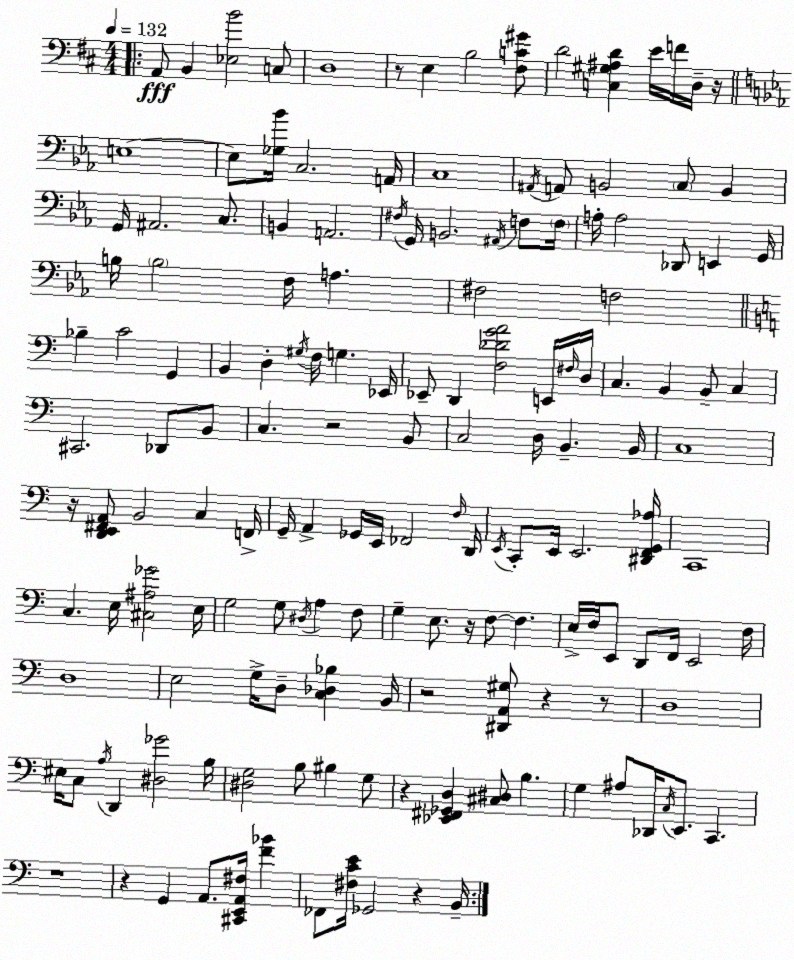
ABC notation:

X:1
T:
M:4/4
L:1/8
Q:1/4=132
K:D clef=bass
|: !fff!A,, B,,2 [_E,B]4 =C, | D,8 | z E,2 B,4 [F,=C^G] | D4 [=C,^G,^A,D]2 E/2 =F/2 !tenuto!D,/2 z/2 ||
K:Eb clef=bass
=E,8- | =E, [_G,B]/2 C,6 =A,,/2 | C,8 | {/^A,,/2} =A,, =B,,4 C, =B,,2 |
G,,/2 ^A,,6 C,3/2 | =B,,2 =A,,6 | {/^F,/2} G,,/2 =B,,6 {/^A,,/2} =F, =F,/2 | .=A,/2 =A,4 _D,, =E,,2 G,,/2 |
=B,/2 =B,4 F,/2 =A,3 | ^F,4 =F,4 ||
K:Am clef=bass
!tenuto!_B,2 C4 G,,2 | B,,2 .D,2 {/^G,/2} F,/2 =G,3 _E,,/2 | !tenuto!_E,, D,,2 [F,_DGA]4 =E,,/2 {^F,/2} =D,/2 | C,3 B,,2 !tenuto!B,, C,2 |
^C,,6 _D,, B,, | C,3 z4 B,, | C,4 D,/2 !tenuto!B,,3 B,,/2 | C,8 |
z/2 [D,,E,,^F,,A,,] B,,4 C,2 !accent!=F,,/2 | !tenuto!G,,/2 !accent!A,,2 _G,,/2 E,,/2 _F,,4 {=F,/2} D,,/2 | {/E,,/2} .C,, E,,/2 E,,6 [^D,,F,,G,,_A,]/2 | C,,8 |
C,3 E,/2 [^C,^A,_G]4 E,/2 | G,4 G, {/^D,/2} A,2 F, | !tenuto!G,2 E,3/2 z/2 F,- F,3 | !accent!E,/2 F,/2 E,, D,, F,,/2 E,,4 F,/2 |
D,8 | E,4 !accent!G,/2 !tenuto!D, [C,_D,_B,]2 =B,,/2 | z4 [^D,,A,,^G,] z2 z | D,8 |
^E,/2 C, {/A,/2} D,,2 [^D,_G]4 B,/2 | [^D,G,]4 B, ^B,2 G, | z2 [_E,,^F,,_G,,D,]2 [^C,^D,] B,3 | G,2 ^A, _D,,/2 {/C,/2} E,,3/2 C,,3 |
z8 | z2 G,,2 A,,3/2 [^C,,E,,A,,^F,]/2 [=F_B]2 | _F,, [^F,CE]/2 _G,,4 z2 !tenuto!B,,/2 :|